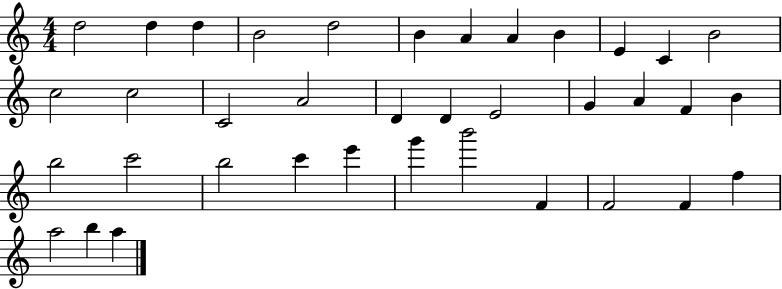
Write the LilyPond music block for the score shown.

{
  \clef treble
  \numericTimeSignature
  \time 4/4
  \key c \major
  d''2 d''4 d''4 | b'2 d''2 | b'4 a'4 a'4 b'4 | e'4 c'4 b'2 | \break c''2 c''2 | c'2 a'2 | d'4 d'4 e'2 | g'4 a'4 f'4 b'4 | \break b''2 c'''2 | b''2 c'''4 e'''4 | g'''4 b'''2 f'4 | f'2 f'4 f''4 | \break a''2 b''4 a''4 | \bar "|."
}